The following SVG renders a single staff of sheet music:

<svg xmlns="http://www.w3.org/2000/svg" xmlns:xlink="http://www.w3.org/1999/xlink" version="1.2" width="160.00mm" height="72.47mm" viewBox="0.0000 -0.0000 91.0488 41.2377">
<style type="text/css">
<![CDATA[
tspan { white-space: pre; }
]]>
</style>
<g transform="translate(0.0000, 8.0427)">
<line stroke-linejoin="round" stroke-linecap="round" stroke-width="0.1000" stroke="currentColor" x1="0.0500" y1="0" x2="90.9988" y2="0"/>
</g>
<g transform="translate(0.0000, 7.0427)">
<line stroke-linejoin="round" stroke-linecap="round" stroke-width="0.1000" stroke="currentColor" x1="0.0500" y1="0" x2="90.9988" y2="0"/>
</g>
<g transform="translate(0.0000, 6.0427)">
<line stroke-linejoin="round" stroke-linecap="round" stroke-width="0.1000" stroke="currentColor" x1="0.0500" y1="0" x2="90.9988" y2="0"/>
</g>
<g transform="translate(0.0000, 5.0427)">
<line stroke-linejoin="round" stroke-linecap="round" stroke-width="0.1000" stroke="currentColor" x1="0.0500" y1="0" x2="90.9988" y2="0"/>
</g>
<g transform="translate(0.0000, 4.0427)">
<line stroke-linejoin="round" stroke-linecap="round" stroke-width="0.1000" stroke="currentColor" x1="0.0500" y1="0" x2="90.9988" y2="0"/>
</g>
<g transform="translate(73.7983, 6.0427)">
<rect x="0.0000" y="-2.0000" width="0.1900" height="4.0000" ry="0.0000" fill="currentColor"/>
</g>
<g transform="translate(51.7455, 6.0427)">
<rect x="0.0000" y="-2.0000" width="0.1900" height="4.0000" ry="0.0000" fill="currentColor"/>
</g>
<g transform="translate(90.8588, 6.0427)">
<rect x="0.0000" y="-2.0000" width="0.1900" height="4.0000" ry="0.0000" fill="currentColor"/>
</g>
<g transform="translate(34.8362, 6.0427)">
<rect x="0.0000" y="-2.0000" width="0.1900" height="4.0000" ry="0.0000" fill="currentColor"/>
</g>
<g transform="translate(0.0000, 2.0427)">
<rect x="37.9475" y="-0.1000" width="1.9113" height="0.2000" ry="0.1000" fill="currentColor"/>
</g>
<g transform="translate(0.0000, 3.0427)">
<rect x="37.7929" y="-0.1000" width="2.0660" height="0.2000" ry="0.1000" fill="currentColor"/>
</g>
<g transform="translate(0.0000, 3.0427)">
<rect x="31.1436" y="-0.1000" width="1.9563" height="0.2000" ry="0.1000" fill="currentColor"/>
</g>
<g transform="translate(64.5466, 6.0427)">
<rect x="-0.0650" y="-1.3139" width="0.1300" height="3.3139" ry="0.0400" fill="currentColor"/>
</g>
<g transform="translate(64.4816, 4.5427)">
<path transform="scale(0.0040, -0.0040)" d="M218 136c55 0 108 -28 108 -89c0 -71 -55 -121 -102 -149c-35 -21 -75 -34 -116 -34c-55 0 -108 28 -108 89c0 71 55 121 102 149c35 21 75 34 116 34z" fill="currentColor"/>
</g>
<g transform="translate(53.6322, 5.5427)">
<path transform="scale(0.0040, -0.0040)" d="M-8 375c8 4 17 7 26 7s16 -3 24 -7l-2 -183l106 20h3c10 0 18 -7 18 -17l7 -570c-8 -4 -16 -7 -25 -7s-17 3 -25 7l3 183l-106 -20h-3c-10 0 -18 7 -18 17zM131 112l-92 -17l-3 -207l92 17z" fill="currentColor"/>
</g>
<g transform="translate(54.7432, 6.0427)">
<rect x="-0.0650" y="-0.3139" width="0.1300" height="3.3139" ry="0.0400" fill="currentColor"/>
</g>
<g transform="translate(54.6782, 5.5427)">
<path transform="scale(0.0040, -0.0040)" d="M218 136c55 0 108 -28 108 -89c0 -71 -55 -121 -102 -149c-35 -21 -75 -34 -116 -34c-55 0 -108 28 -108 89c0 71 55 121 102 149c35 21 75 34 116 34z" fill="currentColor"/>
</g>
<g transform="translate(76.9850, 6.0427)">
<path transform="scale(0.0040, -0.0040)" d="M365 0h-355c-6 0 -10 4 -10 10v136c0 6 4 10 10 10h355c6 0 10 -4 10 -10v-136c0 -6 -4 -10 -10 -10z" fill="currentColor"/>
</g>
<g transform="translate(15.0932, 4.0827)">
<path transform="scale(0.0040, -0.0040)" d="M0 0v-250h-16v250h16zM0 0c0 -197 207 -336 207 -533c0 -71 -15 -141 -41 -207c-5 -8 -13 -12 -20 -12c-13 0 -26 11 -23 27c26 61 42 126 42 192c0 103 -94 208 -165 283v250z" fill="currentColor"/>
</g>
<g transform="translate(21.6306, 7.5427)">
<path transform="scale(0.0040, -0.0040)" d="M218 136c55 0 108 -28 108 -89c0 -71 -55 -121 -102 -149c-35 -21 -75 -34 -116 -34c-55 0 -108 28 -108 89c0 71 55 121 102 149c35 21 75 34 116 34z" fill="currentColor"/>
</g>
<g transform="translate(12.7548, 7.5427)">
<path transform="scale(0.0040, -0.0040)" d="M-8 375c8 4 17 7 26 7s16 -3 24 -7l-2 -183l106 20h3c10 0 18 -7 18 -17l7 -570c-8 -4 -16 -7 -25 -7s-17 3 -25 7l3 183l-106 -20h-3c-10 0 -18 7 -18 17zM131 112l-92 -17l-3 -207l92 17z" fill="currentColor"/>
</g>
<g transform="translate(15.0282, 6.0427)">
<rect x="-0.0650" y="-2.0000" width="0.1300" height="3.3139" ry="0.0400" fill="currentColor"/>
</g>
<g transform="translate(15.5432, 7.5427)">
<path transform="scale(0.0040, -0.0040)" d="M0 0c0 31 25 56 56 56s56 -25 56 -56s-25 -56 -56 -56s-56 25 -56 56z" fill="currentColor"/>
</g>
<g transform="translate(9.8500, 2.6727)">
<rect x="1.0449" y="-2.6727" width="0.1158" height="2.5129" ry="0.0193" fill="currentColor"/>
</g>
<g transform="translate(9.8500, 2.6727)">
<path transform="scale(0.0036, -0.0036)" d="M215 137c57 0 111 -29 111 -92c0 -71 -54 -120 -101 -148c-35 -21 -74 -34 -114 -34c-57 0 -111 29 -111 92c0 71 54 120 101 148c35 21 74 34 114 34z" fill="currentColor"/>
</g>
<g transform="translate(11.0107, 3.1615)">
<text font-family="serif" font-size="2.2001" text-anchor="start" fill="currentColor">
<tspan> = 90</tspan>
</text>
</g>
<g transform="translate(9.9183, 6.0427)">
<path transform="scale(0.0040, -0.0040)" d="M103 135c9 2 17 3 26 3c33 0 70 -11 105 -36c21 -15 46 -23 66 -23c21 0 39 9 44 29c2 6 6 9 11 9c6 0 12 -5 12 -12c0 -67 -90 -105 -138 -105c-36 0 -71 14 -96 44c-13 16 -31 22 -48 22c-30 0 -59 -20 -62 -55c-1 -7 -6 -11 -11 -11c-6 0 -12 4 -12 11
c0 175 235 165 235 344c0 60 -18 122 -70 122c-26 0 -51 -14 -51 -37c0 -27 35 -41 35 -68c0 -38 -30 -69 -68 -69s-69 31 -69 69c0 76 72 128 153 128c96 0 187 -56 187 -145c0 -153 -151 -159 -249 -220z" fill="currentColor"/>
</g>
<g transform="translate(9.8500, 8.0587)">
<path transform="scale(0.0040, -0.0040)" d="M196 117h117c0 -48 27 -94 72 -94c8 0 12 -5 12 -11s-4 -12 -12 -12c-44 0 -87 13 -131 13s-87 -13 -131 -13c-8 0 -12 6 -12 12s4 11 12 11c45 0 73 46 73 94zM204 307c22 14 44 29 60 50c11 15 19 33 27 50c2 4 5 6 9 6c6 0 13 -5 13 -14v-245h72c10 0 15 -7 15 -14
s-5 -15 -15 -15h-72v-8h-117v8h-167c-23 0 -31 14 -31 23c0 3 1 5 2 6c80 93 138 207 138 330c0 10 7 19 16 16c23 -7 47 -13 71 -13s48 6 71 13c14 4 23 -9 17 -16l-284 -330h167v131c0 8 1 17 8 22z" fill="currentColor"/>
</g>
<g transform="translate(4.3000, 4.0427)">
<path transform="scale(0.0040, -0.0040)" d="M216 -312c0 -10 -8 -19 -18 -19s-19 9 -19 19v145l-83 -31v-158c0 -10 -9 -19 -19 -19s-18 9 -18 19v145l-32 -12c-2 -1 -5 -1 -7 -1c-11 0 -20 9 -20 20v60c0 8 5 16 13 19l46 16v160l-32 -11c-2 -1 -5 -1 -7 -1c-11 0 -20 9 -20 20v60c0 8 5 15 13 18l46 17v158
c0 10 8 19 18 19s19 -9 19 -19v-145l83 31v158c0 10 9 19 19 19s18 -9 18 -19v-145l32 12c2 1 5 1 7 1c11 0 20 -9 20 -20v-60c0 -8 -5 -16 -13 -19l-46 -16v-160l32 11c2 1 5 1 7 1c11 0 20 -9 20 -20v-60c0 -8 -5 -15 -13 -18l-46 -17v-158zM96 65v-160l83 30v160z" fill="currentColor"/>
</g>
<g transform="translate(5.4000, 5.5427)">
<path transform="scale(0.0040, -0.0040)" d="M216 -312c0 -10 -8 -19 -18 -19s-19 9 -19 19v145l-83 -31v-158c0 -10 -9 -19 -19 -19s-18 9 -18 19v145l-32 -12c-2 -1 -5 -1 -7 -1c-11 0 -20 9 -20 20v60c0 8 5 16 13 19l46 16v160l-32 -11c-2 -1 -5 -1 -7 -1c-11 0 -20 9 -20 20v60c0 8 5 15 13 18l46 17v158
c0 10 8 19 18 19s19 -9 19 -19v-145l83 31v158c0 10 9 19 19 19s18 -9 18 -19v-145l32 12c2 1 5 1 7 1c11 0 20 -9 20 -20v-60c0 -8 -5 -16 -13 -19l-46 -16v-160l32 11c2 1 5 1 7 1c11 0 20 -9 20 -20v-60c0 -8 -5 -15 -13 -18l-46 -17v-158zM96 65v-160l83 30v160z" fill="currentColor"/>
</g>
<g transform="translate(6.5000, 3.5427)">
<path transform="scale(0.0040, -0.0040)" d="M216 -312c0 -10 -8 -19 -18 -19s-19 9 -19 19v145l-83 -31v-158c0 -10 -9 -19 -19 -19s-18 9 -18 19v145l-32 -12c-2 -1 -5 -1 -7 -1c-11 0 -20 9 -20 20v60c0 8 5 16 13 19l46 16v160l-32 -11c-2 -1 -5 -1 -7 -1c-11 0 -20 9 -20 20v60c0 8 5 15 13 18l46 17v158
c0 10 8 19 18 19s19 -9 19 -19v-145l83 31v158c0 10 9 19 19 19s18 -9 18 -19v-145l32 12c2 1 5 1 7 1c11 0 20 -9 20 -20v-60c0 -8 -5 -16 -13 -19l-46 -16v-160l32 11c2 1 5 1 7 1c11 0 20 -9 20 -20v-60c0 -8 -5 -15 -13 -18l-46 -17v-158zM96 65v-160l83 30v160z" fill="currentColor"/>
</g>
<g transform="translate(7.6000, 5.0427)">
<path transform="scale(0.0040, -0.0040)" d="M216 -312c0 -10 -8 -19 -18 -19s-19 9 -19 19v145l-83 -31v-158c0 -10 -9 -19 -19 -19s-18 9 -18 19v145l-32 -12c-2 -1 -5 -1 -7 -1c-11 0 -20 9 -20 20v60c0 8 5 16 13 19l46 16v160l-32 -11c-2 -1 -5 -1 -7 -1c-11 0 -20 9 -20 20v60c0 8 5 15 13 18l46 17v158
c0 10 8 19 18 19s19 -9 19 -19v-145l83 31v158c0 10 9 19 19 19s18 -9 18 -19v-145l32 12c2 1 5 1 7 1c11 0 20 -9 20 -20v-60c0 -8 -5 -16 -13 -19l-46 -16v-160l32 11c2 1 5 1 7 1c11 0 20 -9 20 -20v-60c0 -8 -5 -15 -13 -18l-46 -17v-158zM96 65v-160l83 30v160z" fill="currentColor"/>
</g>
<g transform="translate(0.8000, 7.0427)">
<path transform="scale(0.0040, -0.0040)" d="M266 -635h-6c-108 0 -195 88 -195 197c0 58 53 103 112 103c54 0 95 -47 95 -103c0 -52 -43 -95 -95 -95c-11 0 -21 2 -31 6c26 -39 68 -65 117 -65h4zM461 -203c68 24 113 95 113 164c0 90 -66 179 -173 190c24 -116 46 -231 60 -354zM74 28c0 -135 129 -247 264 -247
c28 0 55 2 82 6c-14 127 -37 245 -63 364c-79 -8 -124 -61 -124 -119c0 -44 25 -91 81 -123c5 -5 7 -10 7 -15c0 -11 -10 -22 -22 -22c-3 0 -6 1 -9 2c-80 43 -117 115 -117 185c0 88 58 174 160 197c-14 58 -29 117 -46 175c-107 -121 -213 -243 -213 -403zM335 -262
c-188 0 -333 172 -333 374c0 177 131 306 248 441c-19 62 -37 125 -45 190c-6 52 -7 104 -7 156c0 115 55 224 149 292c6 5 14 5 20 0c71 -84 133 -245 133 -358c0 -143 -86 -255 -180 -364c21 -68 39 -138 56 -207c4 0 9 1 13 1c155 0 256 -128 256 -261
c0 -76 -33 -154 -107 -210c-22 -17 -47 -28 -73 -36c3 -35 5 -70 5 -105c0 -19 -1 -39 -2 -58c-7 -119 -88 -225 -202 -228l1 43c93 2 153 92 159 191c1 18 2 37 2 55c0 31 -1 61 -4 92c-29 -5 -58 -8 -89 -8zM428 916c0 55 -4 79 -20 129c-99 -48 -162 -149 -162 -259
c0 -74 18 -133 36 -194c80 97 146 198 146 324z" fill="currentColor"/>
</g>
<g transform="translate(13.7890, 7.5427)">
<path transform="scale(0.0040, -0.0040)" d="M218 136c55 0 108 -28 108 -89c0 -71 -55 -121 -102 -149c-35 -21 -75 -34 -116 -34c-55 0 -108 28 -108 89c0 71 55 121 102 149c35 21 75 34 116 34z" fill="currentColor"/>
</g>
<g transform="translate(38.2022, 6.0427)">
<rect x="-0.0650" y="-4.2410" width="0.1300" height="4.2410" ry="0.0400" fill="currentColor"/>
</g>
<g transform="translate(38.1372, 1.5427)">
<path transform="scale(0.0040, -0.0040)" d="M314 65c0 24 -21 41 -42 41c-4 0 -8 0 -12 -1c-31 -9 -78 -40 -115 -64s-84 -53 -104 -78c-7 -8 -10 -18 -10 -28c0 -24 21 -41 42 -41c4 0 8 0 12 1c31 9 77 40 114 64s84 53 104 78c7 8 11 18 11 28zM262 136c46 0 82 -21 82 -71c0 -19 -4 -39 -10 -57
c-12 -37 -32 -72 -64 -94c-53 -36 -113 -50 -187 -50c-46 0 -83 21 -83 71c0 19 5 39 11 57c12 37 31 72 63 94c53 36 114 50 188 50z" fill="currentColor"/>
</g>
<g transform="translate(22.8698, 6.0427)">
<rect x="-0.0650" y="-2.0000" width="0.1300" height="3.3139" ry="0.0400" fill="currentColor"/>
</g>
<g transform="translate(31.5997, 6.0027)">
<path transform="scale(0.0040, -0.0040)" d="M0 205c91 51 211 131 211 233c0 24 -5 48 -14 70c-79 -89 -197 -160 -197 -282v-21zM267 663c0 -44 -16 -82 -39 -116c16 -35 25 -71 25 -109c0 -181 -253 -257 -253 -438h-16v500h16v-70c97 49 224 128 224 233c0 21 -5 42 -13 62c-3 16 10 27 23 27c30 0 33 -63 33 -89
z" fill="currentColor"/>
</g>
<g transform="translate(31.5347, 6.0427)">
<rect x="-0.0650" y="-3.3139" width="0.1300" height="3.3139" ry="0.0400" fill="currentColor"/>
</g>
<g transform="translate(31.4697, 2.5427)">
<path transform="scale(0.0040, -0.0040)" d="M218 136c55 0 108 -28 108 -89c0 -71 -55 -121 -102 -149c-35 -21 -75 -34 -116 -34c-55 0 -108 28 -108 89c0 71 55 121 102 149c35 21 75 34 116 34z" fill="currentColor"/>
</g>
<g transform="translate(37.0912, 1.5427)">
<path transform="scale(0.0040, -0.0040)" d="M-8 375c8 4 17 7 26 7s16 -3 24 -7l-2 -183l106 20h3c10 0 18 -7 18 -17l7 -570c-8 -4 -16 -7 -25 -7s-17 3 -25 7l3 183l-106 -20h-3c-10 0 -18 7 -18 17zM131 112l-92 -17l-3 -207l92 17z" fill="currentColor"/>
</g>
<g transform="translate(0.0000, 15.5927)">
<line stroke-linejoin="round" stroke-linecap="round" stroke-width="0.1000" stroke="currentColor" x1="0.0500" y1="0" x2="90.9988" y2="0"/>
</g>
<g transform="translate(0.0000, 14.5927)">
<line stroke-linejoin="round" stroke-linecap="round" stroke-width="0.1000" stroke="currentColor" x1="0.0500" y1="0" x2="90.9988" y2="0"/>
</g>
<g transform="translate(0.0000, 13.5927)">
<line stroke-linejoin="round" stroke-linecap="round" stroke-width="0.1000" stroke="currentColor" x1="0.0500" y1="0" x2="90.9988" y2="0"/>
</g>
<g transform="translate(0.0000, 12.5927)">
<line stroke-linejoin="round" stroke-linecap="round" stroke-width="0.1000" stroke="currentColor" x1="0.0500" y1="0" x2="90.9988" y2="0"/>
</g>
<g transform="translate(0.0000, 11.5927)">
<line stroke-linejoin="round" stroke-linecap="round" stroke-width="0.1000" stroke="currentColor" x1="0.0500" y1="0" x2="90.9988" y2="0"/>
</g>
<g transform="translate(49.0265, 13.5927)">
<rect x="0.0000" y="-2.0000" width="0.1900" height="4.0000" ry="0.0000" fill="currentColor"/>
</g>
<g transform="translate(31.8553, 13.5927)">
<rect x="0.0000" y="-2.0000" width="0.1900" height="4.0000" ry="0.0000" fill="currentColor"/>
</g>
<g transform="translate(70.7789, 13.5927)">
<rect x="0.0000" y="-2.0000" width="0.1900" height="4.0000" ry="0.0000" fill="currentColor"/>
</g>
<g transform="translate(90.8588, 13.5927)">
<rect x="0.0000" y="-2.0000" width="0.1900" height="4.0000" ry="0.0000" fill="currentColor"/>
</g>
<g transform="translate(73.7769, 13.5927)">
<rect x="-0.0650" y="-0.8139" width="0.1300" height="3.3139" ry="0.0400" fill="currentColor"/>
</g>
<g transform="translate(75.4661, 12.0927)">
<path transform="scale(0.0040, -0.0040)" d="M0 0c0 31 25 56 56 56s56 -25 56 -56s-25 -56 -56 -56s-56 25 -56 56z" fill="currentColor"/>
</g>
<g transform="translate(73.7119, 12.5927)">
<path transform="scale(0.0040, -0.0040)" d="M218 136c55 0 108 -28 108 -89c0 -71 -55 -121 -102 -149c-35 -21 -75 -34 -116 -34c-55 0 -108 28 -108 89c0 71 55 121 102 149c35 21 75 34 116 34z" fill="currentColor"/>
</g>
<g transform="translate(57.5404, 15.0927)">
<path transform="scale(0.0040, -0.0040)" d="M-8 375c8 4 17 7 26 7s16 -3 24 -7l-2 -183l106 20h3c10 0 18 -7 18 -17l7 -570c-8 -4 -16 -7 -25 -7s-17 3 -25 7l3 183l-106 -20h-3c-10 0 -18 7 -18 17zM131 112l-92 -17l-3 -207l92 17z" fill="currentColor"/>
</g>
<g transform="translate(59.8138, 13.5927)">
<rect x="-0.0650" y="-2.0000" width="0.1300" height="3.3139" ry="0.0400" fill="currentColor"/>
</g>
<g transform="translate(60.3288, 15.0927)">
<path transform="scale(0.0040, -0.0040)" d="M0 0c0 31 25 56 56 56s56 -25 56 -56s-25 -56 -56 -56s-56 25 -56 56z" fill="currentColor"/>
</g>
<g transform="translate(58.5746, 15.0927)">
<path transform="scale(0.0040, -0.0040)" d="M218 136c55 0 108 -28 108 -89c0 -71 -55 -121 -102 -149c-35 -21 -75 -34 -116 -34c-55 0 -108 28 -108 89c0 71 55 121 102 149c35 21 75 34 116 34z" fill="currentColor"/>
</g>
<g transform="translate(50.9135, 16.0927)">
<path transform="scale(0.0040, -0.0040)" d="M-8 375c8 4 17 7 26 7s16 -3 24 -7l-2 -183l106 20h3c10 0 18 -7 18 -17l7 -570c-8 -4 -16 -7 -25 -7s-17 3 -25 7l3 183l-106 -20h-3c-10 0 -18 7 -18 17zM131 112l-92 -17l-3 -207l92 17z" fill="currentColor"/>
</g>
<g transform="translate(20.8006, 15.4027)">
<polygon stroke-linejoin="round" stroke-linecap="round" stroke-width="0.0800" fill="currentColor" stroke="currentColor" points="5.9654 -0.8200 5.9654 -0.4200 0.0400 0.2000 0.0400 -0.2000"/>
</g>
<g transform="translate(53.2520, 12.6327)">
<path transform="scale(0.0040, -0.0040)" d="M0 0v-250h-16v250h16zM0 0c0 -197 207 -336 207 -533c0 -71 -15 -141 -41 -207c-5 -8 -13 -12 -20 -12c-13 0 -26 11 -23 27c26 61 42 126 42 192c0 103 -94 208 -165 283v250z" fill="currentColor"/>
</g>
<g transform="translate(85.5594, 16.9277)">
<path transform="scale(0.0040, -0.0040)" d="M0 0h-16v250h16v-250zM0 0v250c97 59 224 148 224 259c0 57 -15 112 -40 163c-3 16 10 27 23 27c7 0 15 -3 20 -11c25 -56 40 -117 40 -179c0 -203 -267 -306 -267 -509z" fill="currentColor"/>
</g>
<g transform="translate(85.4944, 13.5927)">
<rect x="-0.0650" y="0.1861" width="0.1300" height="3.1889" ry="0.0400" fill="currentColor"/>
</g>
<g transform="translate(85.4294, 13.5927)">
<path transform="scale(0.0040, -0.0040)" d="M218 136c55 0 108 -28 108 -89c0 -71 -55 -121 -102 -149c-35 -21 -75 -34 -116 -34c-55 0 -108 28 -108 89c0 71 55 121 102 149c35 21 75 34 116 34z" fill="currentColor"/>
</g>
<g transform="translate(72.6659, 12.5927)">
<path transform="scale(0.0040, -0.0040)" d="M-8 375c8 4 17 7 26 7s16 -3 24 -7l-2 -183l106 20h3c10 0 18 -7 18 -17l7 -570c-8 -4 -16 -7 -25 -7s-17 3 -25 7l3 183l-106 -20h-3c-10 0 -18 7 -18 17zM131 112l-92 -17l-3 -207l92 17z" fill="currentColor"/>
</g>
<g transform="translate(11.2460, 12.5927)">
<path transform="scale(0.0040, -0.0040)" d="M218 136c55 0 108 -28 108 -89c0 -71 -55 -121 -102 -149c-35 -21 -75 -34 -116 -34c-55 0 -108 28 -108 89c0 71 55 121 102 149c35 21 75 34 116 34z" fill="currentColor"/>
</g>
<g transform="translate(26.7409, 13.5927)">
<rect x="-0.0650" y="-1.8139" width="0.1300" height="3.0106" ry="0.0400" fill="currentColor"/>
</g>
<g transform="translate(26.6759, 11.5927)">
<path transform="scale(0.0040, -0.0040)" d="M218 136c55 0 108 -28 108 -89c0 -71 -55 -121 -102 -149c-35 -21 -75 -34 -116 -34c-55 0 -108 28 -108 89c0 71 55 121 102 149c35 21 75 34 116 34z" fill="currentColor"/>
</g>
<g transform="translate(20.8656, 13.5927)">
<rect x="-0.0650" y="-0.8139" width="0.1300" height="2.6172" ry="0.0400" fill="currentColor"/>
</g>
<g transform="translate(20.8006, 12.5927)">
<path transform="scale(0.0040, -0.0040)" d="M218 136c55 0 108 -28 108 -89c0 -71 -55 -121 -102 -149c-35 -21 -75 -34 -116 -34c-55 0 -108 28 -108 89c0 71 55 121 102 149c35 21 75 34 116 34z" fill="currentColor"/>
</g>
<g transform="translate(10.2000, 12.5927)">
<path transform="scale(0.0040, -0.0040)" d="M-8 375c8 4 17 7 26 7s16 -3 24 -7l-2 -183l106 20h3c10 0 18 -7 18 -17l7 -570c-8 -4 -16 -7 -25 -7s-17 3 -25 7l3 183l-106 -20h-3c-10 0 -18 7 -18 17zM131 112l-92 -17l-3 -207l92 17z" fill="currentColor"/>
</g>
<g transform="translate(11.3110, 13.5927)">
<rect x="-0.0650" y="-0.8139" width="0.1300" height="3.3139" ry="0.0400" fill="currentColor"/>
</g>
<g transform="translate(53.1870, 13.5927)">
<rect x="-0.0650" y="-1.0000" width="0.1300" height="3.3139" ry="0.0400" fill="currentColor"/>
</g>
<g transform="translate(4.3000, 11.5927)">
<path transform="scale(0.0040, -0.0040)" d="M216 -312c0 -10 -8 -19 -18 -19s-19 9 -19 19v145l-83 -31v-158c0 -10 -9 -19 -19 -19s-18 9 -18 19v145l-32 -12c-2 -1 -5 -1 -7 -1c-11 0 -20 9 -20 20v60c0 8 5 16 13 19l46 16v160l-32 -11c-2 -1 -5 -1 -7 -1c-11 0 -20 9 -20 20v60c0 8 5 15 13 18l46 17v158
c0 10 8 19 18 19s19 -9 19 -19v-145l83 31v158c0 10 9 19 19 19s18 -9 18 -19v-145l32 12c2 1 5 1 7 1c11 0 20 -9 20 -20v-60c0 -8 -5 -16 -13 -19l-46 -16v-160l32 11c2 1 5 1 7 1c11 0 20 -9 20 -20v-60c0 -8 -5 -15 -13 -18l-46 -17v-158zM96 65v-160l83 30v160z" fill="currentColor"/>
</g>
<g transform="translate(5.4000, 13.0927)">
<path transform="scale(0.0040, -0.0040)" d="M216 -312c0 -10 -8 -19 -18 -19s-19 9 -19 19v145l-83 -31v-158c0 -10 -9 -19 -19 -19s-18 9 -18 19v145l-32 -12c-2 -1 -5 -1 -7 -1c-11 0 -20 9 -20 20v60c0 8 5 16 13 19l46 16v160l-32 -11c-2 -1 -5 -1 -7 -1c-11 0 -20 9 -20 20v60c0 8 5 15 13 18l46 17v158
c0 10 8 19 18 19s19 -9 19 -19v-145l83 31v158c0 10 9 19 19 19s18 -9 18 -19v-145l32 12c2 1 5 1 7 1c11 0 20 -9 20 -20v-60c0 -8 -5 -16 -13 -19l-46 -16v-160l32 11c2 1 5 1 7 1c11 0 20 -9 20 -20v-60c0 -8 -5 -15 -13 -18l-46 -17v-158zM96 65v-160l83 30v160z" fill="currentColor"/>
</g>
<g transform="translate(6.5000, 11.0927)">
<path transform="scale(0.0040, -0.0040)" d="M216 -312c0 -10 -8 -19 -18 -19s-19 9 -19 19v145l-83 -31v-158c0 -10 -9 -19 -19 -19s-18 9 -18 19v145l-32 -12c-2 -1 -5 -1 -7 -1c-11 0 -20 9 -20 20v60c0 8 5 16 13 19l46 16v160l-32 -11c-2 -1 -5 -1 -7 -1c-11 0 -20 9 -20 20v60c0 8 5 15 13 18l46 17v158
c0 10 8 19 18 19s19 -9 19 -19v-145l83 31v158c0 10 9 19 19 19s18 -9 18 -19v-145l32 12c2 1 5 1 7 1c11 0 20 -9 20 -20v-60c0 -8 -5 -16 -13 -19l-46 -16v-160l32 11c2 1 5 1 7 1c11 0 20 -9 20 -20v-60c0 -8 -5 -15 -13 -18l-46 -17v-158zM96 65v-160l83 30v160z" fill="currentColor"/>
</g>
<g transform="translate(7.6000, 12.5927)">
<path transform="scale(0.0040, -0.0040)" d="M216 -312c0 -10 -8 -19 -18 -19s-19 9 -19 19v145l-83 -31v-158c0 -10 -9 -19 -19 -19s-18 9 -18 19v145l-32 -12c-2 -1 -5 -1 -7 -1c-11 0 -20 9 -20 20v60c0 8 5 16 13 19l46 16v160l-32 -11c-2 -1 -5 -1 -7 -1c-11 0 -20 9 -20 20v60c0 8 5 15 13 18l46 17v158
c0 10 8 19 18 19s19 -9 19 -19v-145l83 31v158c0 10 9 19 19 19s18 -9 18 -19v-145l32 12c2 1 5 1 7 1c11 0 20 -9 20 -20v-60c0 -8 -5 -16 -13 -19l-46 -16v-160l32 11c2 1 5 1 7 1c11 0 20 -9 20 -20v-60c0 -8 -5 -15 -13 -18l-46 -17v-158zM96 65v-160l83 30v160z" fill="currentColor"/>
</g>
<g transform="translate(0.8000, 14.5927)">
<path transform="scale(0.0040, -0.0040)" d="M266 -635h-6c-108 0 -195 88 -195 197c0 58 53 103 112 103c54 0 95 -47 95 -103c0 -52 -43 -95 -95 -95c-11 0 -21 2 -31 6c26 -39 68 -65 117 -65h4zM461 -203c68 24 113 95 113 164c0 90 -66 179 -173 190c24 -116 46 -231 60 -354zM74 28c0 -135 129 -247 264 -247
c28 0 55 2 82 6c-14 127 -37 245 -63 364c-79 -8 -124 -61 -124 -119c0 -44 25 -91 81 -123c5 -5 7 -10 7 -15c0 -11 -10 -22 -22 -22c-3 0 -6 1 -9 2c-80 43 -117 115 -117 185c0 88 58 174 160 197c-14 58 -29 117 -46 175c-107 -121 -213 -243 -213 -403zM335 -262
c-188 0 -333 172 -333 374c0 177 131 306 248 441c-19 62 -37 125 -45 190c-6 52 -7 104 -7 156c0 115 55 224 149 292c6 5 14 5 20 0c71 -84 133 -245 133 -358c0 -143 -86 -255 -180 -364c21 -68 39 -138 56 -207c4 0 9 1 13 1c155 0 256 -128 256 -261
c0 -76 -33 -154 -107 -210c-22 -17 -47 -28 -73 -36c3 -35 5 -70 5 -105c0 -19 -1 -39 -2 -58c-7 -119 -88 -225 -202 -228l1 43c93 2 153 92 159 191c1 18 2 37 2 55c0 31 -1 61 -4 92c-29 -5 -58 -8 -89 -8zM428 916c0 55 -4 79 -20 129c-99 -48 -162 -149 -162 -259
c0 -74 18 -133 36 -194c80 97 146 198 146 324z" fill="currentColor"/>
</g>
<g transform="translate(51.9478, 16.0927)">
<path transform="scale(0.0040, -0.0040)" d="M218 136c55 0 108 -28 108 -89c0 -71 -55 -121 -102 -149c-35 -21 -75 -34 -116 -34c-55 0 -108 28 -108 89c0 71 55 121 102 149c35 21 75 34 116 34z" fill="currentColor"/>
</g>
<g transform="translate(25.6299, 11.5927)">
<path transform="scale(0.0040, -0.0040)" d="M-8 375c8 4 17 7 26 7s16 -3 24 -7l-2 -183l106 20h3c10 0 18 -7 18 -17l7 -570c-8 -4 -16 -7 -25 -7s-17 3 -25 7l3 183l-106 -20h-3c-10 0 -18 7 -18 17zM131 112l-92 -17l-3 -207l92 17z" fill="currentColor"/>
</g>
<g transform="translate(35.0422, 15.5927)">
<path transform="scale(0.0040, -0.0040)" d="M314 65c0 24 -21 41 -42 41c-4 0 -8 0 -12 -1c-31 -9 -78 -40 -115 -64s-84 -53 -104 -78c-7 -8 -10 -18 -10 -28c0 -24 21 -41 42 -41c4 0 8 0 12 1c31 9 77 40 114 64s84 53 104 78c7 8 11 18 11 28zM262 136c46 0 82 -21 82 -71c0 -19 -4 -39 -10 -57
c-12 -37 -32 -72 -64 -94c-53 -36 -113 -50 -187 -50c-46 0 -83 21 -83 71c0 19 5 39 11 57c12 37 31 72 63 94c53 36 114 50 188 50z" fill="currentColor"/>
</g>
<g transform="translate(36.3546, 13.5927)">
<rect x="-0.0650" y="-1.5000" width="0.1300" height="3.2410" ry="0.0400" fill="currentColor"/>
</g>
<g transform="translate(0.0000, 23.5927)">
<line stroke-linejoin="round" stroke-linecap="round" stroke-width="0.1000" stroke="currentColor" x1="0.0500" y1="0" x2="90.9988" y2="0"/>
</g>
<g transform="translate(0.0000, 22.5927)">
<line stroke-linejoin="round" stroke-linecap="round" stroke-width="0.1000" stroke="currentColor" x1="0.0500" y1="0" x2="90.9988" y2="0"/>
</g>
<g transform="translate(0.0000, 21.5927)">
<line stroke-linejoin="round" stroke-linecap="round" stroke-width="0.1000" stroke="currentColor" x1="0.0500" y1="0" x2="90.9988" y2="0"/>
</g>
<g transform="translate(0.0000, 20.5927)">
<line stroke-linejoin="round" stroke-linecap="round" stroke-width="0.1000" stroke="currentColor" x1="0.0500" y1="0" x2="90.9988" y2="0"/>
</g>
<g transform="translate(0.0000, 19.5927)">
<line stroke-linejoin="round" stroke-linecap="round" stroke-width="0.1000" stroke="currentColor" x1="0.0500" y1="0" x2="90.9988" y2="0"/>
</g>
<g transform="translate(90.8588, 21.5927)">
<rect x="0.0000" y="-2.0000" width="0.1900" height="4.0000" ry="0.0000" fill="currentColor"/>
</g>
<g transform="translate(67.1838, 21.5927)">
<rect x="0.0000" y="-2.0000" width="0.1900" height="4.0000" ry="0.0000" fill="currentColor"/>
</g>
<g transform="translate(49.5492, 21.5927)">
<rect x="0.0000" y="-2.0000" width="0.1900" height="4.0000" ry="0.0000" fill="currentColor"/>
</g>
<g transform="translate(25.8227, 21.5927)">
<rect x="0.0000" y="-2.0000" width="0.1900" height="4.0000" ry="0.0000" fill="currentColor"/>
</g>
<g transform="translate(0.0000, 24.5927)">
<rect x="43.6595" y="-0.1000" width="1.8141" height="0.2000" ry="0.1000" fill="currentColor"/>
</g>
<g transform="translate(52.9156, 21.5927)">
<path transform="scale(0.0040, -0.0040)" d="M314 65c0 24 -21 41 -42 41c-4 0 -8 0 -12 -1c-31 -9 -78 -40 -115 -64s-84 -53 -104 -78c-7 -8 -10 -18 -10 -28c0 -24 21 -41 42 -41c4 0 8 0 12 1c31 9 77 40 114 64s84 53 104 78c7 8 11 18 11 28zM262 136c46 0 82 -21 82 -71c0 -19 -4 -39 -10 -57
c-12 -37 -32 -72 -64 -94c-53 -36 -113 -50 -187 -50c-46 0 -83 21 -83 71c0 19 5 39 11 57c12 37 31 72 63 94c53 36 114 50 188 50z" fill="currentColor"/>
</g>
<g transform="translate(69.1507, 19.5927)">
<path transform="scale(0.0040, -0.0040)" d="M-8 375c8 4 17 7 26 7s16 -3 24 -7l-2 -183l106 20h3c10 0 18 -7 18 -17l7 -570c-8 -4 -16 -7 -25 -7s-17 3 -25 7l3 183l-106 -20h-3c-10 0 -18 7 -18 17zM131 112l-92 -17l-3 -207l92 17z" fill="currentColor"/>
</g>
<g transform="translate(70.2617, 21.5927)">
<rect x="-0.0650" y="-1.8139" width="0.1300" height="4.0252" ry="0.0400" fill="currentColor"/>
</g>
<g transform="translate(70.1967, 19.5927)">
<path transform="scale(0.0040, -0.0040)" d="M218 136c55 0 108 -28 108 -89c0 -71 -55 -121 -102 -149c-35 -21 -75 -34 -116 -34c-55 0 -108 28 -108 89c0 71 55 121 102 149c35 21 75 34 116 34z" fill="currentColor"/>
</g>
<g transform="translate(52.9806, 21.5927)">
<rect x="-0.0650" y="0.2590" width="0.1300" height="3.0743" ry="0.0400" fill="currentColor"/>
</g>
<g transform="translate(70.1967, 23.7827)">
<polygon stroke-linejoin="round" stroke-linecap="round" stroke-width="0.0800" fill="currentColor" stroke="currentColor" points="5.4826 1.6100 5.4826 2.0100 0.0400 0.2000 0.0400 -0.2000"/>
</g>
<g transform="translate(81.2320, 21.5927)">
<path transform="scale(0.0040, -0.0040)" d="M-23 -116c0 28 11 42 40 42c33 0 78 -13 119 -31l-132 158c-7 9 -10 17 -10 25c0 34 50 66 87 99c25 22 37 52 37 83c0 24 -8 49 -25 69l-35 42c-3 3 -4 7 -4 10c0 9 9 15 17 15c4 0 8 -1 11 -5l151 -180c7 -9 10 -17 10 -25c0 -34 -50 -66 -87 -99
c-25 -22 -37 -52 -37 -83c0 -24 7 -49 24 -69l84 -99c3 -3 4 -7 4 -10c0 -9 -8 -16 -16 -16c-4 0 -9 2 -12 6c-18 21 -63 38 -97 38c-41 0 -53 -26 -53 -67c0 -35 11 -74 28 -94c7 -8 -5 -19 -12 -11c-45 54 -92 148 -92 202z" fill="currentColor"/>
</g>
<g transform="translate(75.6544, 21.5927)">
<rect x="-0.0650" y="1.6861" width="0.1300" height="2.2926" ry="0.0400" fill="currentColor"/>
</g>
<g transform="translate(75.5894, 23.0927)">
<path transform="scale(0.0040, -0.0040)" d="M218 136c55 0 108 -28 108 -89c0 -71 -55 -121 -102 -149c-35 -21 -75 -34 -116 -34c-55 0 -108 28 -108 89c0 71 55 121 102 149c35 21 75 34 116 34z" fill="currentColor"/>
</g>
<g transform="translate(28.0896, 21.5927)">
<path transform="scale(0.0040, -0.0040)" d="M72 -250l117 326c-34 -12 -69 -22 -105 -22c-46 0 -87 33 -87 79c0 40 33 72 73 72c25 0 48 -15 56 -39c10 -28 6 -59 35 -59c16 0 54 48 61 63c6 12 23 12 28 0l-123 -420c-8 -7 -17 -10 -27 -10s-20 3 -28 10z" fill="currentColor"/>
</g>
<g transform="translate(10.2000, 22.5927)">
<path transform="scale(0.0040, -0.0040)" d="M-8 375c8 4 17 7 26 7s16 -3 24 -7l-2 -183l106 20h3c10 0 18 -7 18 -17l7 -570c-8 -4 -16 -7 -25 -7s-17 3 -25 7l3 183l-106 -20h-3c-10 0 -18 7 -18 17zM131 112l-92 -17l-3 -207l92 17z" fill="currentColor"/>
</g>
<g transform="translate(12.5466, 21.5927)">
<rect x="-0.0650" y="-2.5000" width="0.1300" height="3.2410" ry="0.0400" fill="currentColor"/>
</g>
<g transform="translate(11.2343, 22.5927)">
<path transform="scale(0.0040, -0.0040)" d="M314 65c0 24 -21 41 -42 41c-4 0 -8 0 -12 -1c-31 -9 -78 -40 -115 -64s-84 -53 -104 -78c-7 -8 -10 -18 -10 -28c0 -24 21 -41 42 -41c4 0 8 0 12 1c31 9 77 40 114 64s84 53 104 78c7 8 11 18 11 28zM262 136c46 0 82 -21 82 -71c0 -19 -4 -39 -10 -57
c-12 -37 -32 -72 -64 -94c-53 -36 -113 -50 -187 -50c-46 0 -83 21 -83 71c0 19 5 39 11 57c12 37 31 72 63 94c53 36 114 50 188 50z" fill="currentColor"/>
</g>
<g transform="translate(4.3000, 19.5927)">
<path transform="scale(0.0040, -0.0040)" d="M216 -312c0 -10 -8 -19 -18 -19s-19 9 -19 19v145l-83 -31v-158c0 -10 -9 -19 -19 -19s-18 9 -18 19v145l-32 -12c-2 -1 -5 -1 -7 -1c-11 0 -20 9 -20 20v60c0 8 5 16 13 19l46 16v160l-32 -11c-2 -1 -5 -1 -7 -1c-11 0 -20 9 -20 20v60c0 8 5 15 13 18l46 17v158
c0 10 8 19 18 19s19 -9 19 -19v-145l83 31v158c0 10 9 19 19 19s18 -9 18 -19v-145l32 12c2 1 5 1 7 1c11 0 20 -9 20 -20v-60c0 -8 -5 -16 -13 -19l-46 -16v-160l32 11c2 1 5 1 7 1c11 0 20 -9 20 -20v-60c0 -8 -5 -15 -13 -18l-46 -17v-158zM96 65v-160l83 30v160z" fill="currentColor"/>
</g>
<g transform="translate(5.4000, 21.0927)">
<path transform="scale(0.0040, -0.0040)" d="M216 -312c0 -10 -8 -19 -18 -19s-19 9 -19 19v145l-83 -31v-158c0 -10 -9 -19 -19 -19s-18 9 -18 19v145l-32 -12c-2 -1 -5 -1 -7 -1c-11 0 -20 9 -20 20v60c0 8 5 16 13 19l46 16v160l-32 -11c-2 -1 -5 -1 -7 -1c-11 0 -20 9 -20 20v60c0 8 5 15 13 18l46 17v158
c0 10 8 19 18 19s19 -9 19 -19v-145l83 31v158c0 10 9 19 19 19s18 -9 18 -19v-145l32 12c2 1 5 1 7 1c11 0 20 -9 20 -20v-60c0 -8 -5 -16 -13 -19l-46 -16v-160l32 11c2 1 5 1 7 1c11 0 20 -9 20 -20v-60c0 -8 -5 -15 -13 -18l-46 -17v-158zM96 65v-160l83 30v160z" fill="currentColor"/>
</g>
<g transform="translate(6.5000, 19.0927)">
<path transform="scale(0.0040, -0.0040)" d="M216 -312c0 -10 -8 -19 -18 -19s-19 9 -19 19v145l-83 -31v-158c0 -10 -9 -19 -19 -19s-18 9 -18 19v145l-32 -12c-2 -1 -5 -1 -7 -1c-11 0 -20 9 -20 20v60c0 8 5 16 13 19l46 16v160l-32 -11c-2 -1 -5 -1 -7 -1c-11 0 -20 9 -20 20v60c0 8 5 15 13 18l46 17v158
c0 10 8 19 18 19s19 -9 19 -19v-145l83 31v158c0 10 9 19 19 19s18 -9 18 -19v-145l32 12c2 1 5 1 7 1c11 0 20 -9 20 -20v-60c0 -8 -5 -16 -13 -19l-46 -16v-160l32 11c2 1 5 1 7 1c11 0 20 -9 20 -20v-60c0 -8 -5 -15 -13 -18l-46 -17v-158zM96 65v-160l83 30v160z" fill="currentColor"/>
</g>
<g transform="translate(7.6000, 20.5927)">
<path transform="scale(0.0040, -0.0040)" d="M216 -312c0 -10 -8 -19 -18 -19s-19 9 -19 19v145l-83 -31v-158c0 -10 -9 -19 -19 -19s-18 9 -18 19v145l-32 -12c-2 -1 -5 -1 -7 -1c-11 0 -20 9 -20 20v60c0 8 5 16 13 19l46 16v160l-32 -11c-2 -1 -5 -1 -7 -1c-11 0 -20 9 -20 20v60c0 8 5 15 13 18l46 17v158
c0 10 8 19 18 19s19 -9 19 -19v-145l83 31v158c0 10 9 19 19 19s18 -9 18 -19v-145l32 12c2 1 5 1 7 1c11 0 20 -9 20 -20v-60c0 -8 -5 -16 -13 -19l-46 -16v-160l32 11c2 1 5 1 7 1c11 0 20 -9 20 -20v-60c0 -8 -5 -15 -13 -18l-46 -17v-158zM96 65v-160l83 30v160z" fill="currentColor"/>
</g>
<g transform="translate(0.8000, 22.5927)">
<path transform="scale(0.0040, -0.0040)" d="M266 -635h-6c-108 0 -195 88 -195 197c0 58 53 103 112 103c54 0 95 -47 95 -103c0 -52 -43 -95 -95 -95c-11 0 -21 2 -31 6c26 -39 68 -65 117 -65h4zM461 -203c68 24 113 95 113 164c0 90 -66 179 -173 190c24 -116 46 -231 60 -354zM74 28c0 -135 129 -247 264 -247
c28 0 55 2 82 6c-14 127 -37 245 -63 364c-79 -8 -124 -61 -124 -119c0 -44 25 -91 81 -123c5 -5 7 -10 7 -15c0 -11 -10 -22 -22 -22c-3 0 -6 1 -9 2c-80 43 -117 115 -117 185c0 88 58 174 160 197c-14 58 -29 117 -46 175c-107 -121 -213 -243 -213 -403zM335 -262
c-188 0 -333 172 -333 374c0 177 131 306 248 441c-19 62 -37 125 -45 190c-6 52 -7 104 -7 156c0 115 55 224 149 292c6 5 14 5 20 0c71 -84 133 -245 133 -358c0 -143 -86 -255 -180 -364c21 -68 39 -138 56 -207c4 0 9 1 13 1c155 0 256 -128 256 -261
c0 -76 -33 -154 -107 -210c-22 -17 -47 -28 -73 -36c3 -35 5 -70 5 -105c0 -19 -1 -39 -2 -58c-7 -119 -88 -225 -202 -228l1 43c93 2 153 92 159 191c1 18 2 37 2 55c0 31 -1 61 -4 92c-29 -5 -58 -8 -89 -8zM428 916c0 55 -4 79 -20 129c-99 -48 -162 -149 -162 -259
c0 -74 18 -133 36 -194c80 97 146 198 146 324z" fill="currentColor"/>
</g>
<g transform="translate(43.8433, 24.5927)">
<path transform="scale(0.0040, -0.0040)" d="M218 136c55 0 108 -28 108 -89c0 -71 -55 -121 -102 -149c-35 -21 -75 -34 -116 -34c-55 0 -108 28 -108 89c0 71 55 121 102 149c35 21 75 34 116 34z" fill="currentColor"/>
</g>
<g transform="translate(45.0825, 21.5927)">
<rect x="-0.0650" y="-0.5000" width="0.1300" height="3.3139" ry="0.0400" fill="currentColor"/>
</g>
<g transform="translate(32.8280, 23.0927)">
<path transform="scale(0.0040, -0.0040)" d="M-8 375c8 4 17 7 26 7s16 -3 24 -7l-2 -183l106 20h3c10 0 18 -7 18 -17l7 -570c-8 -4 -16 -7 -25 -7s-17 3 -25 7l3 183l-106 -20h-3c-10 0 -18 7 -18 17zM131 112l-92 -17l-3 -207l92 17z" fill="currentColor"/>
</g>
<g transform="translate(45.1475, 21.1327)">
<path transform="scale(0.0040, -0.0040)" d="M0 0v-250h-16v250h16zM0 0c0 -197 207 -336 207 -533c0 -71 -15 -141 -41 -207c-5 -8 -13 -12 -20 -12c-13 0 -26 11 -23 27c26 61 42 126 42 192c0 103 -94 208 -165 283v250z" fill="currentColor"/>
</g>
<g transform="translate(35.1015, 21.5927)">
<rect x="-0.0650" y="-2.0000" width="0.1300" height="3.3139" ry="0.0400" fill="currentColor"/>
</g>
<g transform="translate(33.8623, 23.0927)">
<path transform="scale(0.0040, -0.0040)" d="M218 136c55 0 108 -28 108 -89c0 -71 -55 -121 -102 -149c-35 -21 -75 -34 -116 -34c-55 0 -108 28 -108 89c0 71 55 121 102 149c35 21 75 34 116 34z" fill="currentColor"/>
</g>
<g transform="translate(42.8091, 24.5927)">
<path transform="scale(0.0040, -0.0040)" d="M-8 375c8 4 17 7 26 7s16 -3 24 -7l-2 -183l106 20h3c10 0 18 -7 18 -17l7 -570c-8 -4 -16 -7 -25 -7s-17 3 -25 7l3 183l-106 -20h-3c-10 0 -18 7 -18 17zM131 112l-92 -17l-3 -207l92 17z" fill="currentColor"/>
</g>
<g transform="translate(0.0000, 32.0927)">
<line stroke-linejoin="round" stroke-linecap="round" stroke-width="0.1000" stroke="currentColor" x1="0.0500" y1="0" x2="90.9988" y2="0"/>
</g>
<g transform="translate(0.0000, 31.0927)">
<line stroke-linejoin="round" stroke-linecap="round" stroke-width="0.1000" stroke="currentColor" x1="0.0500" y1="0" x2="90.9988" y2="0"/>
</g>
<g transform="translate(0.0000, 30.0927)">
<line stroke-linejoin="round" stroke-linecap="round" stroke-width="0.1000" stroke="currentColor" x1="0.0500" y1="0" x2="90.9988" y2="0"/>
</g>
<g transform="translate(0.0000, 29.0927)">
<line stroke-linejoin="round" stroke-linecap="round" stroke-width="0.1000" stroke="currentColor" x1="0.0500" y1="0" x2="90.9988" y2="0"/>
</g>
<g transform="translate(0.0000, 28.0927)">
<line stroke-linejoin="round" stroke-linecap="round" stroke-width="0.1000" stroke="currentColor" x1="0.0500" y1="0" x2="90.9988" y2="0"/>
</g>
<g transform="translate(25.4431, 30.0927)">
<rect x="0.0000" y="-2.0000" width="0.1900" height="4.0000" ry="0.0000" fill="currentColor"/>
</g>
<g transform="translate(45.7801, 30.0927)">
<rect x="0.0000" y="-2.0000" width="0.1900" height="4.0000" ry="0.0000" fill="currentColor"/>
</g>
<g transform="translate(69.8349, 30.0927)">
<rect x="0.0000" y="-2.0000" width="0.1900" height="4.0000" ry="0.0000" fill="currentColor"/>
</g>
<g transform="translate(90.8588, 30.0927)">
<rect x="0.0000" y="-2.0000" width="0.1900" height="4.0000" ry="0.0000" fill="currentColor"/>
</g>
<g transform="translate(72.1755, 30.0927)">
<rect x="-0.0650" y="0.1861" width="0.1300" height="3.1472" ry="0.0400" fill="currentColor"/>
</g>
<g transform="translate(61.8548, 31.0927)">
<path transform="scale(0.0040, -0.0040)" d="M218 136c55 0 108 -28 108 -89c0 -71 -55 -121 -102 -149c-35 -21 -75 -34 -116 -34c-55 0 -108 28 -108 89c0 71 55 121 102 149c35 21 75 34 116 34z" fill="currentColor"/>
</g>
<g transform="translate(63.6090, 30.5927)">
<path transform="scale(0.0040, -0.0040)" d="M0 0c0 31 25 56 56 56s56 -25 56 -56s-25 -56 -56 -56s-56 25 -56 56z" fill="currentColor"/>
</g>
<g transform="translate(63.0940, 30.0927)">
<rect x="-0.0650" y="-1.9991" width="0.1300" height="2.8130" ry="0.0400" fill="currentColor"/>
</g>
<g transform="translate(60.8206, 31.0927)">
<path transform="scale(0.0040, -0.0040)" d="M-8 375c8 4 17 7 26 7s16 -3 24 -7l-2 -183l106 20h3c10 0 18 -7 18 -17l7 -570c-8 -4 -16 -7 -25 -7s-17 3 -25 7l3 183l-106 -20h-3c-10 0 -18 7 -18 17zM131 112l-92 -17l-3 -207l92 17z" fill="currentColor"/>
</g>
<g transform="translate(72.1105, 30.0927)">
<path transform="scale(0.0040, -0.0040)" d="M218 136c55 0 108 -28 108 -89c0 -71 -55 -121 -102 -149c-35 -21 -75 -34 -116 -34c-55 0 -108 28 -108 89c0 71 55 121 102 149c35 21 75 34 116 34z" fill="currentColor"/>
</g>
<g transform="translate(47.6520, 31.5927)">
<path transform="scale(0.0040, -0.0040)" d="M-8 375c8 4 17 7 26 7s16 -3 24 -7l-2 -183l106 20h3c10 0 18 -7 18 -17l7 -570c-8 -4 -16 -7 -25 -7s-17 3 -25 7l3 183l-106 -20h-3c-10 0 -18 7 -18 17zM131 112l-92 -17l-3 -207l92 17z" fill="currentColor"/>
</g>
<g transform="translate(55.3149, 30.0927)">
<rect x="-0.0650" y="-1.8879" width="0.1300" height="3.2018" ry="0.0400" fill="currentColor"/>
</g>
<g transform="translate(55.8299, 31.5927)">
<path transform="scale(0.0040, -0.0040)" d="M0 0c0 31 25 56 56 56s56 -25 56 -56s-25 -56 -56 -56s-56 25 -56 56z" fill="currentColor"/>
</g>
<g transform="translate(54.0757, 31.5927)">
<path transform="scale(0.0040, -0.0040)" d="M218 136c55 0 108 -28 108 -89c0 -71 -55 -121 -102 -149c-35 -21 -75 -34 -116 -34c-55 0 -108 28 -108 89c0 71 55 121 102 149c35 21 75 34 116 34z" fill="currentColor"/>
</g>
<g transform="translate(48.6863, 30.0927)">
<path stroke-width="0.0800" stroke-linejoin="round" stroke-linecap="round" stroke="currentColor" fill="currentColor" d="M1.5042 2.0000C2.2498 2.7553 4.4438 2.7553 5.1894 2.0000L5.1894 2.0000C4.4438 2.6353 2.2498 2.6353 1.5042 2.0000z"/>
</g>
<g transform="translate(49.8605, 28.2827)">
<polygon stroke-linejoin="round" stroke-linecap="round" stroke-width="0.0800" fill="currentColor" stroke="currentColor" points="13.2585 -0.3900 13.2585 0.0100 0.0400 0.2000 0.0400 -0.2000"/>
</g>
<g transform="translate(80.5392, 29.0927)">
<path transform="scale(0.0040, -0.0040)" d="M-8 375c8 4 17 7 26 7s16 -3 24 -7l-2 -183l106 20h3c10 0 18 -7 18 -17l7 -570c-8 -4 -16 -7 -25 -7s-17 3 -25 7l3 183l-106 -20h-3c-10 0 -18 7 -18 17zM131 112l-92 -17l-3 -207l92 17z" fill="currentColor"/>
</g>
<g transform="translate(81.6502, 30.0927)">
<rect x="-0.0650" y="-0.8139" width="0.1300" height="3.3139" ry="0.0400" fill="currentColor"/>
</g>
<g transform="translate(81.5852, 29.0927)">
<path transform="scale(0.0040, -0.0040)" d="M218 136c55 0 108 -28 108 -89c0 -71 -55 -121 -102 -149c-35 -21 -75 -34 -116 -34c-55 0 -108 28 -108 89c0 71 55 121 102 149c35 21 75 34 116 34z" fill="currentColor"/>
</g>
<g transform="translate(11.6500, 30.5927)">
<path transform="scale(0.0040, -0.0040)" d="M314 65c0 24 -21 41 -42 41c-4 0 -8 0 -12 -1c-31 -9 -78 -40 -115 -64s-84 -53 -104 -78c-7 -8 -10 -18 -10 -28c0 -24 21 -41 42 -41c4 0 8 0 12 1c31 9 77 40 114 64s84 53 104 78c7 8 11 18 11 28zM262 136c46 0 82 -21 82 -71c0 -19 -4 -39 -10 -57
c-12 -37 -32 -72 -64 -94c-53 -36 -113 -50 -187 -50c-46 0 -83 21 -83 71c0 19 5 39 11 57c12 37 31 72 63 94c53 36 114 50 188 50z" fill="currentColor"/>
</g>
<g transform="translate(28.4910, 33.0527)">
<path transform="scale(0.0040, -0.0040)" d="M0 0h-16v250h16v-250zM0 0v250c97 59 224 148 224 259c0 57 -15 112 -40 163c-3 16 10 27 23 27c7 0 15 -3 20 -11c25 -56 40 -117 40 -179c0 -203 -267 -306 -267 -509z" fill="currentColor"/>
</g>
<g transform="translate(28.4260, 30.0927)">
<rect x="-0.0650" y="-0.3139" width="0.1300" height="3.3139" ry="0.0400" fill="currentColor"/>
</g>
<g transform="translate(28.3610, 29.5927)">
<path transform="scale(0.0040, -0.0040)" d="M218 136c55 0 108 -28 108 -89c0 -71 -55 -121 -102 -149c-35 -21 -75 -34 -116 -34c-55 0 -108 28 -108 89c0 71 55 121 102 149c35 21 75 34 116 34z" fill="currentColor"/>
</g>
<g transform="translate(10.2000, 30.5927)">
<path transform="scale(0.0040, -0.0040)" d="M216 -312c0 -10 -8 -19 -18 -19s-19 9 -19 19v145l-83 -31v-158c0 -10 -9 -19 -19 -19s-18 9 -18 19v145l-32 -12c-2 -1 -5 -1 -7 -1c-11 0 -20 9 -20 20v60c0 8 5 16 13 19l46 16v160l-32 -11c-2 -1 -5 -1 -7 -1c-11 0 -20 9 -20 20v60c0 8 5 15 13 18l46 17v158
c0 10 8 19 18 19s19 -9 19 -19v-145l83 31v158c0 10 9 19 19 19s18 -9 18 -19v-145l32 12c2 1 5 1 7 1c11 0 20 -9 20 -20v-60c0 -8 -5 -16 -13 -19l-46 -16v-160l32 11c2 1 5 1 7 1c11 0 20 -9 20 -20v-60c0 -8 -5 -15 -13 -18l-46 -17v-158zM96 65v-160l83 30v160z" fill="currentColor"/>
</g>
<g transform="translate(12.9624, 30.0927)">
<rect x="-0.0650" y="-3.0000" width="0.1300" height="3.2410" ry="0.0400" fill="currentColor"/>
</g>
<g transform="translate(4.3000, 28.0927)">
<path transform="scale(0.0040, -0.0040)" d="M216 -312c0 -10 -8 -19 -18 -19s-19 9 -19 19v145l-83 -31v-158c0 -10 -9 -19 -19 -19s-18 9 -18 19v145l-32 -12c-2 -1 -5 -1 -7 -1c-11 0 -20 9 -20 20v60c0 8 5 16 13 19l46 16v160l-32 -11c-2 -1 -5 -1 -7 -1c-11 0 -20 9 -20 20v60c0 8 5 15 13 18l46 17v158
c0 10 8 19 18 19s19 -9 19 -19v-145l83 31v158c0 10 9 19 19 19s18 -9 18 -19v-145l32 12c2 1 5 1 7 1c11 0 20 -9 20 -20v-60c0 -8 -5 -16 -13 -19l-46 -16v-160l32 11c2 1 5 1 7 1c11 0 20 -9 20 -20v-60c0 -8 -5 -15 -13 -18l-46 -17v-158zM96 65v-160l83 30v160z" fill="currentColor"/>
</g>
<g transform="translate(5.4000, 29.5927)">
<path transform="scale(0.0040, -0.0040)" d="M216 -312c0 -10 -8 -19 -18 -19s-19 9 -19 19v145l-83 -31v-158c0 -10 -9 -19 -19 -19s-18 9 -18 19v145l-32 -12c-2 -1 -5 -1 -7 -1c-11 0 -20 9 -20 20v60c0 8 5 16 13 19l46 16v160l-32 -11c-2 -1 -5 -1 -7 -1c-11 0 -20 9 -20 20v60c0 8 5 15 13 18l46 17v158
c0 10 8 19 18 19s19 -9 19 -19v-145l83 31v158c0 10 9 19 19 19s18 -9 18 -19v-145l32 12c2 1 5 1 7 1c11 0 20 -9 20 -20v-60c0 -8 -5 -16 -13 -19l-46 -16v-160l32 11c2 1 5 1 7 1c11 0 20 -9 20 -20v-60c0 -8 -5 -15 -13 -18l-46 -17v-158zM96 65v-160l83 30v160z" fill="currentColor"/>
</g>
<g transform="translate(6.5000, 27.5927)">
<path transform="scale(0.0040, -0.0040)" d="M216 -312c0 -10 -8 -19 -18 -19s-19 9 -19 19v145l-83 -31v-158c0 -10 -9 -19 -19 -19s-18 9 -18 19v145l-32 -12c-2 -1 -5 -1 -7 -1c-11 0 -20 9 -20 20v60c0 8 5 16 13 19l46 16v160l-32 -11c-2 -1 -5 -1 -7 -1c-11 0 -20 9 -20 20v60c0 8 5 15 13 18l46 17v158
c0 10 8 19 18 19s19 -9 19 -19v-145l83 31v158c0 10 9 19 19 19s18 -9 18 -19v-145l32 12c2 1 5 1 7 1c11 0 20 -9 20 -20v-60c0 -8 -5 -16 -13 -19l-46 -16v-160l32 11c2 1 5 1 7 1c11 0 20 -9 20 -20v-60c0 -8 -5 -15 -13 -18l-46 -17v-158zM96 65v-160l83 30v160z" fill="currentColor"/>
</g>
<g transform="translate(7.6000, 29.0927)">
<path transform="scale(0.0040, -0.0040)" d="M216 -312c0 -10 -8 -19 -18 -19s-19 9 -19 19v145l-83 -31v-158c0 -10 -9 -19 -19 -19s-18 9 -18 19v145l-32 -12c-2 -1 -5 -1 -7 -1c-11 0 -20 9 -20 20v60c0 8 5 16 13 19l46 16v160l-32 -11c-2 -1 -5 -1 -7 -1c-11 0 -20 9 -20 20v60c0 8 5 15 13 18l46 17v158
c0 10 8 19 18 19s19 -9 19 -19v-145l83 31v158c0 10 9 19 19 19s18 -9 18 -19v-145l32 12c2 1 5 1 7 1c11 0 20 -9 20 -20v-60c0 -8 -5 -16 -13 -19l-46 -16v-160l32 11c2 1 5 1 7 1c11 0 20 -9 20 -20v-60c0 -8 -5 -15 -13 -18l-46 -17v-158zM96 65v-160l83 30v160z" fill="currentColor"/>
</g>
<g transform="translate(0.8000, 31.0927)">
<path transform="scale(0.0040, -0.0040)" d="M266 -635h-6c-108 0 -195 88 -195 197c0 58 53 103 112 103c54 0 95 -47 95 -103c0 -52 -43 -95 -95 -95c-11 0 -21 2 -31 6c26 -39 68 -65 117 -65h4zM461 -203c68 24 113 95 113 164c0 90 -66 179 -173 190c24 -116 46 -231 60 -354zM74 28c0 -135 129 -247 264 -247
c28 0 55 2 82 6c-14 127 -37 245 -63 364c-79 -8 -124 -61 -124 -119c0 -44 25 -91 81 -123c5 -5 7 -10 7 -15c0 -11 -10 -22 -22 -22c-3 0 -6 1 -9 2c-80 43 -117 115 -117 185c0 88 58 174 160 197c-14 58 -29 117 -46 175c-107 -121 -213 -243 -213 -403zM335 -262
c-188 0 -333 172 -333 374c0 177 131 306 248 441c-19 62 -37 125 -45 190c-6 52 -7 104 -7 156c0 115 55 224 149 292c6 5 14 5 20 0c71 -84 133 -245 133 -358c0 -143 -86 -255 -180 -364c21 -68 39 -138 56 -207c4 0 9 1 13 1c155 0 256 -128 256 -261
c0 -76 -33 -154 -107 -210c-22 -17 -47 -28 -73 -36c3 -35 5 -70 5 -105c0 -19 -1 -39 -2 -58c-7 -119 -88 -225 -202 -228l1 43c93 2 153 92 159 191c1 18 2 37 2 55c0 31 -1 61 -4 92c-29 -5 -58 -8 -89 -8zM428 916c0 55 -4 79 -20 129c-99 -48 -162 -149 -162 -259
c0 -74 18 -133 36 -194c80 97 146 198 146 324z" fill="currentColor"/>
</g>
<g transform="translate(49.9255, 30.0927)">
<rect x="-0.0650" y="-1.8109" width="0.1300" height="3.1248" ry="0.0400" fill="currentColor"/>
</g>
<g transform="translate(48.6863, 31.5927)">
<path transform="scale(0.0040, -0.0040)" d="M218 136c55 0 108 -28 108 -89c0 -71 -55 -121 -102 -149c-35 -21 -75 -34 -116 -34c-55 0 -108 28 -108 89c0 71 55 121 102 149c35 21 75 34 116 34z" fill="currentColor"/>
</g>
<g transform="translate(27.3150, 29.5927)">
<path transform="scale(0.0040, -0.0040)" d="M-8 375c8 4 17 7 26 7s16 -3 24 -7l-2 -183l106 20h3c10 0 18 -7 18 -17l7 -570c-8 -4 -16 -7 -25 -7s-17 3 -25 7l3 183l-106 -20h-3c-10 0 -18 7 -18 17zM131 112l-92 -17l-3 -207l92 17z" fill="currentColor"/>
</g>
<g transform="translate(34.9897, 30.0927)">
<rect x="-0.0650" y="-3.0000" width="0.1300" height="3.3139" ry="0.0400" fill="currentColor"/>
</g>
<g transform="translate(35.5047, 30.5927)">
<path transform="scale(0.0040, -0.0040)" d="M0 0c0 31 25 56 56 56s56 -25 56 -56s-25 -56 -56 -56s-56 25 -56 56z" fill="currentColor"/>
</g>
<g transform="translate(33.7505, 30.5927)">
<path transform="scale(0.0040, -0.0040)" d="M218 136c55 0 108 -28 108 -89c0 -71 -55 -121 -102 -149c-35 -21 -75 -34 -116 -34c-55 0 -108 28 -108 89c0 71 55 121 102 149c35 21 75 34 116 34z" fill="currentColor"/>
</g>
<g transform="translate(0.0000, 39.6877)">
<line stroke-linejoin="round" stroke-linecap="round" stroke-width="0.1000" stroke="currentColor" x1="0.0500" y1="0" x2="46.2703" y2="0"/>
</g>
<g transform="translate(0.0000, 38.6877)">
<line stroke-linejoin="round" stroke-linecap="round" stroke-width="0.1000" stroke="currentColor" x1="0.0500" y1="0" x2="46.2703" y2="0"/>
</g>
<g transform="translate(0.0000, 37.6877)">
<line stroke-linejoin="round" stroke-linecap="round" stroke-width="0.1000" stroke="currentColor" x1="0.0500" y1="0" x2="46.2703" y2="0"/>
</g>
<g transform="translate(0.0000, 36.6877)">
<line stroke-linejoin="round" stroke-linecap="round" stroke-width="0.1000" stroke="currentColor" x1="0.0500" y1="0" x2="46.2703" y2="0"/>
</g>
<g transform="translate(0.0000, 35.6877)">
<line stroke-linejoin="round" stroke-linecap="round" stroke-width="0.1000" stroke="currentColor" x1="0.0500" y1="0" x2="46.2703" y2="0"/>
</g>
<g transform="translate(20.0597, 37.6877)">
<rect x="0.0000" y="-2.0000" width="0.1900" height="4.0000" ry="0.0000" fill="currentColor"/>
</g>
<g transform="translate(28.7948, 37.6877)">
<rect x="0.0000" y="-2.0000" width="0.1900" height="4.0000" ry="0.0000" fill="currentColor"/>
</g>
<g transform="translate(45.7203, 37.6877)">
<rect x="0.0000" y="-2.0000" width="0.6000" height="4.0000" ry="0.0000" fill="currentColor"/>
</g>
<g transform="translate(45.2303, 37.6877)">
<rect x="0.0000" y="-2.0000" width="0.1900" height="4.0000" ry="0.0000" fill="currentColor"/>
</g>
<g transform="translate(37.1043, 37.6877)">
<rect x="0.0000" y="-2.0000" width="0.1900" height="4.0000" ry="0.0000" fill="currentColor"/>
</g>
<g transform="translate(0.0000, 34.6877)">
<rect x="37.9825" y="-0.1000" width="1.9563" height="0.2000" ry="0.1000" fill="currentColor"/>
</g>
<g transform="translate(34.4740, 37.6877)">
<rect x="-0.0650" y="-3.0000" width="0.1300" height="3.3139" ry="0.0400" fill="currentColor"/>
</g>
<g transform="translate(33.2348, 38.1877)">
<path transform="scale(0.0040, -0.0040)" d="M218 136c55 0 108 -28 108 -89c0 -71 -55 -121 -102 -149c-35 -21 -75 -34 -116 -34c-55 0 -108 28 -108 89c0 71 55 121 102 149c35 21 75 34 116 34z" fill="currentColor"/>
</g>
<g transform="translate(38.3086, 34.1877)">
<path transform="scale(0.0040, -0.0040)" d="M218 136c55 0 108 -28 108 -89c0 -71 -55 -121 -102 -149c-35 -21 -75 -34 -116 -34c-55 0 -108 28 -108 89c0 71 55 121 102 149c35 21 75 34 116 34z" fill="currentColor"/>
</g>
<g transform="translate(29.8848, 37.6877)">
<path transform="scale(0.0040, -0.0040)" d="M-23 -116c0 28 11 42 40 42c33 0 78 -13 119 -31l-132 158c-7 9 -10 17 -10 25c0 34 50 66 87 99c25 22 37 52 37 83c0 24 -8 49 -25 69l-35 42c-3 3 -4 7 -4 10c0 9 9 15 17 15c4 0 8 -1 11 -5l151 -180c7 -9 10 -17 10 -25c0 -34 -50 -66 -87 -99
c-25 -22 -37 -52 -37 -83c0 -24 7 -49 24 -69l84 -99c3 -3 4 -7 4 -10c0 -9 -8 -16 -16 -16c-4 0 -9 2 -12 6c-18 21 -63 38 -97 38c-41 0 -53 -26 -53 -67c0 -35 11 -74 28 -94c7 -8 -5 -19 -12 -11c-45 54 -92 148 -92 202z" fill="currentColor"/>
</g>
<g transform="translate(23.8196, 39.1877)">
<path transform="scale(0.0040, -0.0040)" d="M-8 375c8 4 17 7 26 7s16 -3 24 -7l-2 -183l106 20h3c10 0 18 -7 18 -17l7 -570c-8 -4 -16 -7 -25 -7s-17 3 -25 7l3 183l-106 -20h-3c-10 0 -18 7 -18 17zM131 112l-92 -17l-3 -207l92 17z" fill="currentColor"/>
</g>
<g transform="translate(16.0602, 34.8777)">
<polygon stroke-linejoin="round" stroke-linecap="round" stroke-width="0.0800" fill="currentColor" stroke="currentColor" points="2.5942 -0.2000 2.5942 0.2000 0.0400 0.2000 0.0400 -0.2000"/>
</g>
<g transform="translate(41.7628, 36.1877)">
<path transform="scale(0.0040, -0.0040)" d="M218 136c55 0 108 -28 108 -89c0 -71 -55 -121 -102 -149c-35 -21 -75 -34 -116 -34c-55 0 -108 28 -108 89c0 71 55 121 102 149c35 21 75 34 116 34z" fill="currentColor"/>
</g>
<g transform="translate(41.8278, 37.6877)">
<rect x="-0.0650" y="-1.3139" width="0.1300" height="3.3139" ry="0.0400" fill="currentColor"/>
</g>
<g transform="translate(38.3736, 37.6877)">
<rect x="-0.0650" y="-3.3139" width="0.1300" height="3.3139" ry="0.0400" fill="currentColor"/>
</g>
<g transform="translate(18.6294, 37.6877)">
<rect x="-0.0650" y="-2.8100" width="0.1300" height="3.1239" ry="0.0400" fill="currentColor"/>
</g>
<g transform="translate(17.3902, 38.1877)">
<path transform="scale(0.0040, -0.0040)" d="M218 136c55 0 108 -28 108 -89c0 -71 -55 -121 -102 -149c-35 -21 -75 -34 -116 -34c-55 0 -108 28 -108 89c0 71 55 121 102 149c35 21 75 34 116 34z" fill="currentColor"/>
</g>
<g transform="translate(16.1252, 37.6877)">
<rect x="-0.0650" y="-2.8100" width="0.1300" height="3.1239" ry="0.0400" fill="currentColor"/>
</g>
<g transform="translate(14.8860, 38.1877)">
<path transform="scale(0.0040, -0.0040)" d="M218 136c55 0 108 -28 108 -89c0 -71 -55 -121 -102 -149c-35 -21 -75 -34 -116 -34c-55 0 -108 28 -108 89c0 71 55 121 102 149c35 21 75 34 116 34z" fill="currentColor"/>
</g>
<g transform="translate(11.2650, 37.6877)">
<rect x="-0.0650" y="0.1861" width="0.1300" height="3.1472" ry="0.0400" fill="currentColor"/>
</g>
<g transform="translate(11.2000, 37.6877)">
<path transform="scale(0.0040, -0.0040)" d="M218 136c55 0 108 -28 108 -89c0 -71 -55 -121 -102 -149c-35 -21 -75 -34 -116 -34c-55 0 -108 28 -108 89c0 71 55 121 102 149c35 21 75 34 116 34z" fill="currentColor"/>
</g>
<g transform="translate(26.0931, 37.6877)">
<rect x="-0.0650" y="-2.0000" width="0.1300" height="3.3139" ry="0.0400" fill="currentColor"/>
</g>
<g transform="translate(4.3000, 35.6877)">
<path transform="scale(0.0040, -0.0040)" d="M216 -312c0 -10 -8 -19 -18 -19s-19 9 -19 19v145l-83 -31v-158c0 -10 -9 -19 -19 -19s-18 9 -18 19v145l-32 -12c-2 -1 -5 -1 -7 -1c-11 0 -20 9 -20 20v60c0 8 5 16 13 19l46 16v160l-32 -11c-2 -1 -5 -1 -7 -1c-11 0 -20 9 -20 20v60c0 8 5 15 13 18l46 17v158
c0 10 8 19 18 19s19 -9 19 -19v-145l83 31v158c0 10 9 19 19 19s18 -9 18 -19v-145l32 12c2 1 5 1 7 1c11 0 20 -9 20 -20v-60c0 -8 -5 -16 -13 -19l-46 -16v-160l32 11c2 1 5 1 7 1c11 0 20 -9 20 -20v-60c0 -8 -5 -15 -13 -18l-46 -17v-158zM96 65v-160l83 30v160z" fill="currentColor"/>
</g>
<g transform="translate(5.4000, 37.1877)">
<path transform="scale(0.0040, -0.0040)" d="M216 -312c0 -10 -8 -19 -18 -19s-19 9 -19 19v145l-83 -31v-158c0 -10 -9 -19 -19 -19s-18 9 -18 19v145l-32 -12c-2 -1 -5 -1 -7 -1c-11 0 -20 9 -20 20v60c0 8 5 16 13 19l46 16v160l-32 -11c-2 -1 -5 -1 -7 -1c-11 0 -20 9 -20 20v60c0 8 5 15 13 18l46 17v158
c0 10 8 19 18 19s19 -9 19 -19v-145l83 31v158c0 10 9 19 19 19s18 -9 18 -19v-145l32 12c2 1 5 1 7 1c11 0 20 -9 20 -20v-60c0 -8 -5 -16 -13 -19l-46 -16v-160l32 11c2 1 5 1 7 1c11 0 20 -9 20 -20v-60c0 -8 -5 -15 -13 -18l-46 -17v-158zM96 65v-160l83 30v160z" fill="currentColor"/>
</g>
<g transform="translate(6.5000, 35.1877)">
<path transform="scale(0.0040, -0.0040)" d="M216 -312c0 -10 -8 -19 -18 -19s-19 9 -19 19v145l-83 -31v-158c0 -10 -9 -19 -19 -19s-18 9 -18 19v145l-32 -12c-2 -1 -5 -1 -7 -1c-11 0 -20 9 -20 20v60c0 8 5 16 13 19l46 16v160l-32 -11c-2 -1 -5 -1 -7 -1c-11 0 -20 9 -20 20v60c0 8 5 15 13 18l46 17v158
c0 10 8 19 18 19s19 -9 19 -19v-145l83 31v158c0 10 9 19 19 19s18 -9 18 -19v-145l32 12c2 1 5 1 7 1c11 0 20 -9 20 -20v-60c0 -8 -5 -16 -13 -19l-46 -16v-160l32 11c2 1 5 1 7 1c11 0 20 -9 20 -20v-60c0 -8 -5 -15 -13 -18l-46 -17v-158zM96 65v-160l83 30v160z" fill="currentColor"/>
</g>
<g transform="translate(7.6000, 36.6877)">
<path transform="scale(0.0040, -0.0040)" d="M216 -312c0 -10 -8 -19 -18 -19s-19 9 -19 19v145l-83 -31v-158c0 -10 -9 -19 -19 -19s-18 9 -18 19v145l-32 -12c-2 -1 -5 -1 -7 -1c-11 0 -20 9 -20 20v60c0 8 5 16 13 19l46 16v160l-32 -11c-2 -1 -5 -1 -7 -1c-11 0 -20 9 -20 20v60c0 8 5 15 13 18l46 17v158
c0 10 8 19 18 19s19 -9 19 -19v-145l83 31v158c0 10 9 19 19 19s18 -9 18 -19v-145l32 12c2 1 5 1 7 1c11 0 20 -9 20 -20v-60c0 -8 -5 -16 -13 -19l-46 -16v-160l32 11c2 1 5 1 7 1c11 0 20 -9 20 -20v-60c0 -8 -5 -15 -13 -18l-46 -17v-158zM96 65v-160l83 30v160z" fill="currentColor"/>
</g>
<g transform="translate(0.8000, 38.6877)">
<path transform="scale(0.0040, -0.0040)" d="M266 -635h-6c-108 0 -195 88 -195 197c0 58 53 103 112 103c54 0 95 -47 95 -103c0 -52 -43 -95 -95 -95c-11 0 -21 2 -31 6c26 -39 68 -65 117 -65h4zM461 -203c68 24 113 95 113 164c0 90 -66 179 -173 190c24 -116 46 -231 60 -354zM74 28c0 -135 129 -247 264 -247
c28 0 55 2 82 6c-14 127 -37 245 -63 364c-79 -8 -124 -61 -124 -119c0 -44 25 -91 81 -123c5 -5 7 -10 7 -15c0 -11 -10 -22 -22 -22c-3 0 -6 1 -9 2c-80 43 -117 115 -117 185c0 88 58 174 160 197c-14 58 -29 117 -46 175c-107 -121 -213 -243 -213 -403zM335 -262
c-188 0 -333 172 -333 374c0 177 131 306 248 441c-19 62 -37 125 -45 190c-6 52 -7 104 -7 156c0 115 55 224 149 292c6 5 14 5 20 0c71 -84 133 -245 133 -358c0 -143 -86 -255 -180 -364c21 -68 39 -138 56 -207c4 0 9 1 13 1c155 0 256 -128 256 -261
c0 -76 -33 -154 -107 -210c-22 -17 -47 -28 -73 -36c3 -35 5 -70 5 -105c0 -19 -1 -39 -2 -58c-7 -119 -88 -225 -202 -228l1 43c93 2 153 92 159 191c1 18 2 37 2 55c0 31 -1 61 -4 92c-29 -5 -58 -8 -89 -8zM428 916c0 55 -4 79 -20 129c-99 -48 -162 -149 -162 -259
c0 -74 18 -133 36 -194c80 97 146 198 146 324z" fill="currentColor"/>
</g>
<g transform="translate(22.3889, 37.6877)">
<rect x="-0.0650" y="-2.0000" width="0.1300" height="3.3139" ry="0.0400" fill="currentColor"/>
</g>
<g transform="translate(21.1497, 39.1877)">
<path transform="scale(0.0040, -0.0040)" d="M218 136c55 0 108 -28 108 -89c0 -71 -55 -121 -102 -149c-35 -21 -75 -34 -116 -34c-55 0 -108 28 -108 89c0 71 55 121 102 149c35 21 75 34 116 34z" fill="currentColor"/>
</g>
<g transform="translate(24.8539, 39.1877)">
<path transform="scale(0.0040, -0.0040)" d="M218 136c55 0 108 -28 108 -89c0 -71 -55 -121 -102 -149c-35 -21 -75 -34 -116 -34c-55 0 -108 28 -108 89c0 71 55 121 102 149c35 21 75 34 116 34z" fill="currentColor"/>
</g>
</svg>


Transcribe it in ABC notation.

X:1
T:
M:2/4
L:1/8
Q:1/4=90
K:E
=F3/2 =F2 b/2 | =d'4 | =c2 e2 | z4 |
=d2 =d =f | E4 | =D =F3 | =d3 B |
=G4 | z =F2 =C | B4 | =f ^F z2 |
^A4 | =c A3 | =F- =F3/2 =G3/2 | B2 =d2 |
B2 A A | F2 =F2 | z2 A2 | b2 e2 |]